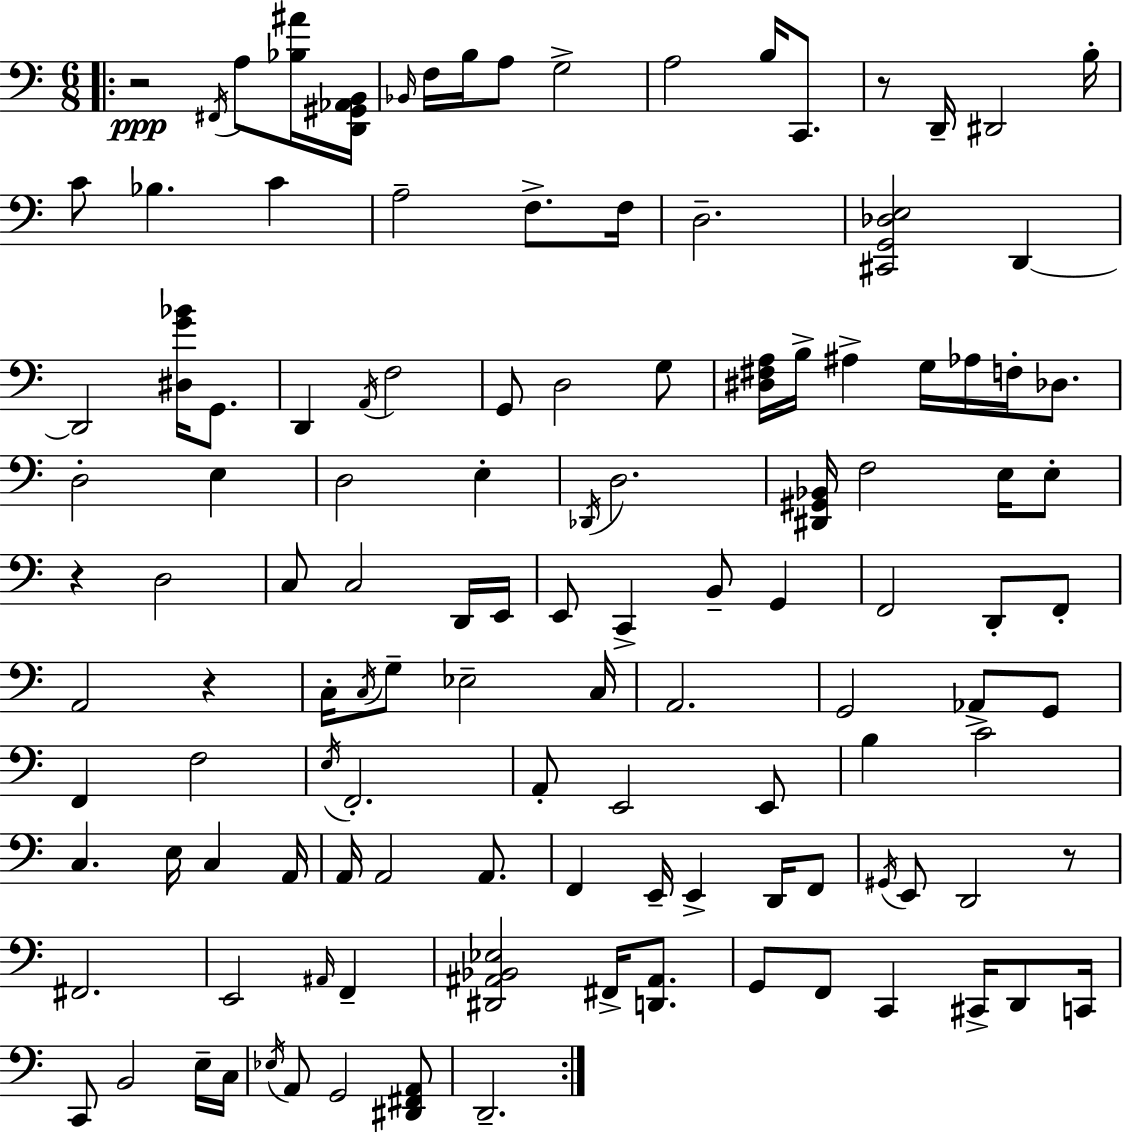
{
  \clef bass
  \numericTimeSignature
  \time 6/8
  \key c \major
  \repeat volta 2 { \bar ".|:" r2\ppp \acciaccatura { fis,16 } a8 <bes ais'>16 <d, gis, aes, b,>16 | \grace { bes,16 } f16 b16 a8 g2-> | a2 b16 c,8. | r8 d,16-- dis,2 b16-. | \break c'8 bes4. c'4 | a2-- f8.-> f16 | d2.-- | <cis, g, des e>2 d,4~ | \break d,2 <dis g' bes'>16 g,8. | d,4 \acciaccatura { a,16 } f2 | g,8 d2 g8 | <dis fis a>16 b16-> ais4-> g16 aes16 f16-. des8. | \break d2-. e4 | d2 e4-. | \acciaccatura { des,16 } d2. | <dis, gis, bes,>16 f2 e16 e8-. | \break r4 d2 | c8 c2 d,16 e,16 | e,8 c,4-> b,8-- g,4 | f,2 d,8-. f,8-. | \break a,2 r4 | c16-. \acciaccatura { c16 } g8-- ees2-- c16 | a,2. | g,2 aes,8-> g,8 | \break f,4 f2 | \acciaccatura { e16 } f,2.-. | a,8-. e,2 e,8 | b4 c'2 | \break c4. e16 c4 a,16 | a,16 a,2 a,8. | f,4 e,16-- e,4-> d,16 f,8 | \acciaccatura { gis,16 } e,8 d,2 r8 | \break fis,2. | e,2 \grace { ais,16 } f,4-- | <dis, ais, bes, ees>2 fis,16-> <d, ais,>8. | g,8 f,8 c,4 cis,16-> d,8 c,16 | \break c,8 b,2 e16-- c16 | \acciaccatura { ees16 } a,8 g,2 <dis, fis, a,>8 | d,2.-- | }
}